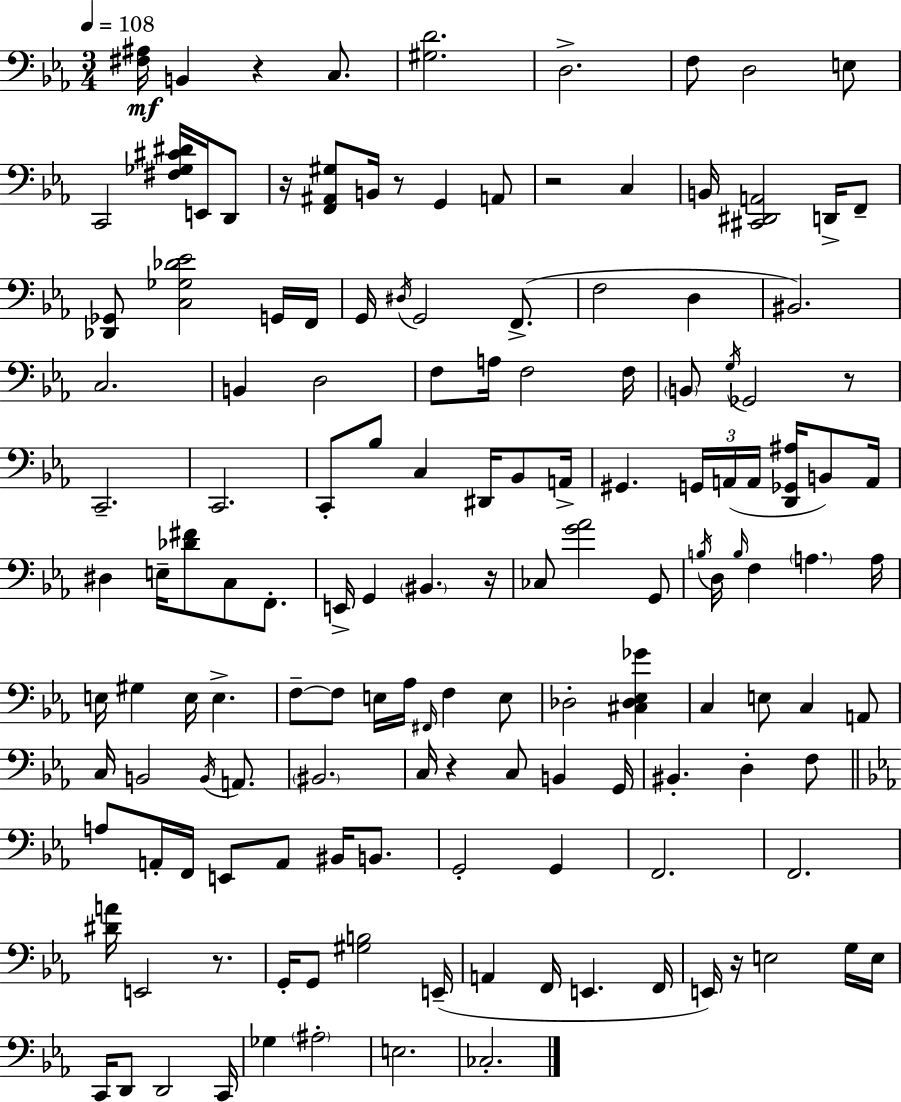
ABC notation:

X:1
T:
M:3/4
L:1/8
Q:1/4=108
K:Cm clef=bass
!mf![^F,^A,]/2 =B,,2 z2 C,3/2 | [^G,D]6 | !accent!D,6 | F, D,4 =E, |
C,,4 [^F,_G,^C^D]/2 =E,,/2 =D,, | z/2 [F,,^A,,^G,] =B,,/2 z =G,,2 =A,, | z4 C,2 | =B,,/2 [^C,,^D,,=A,,]4 !accent!=D,,/2 !tenuto!F,, |
[_D,,_G,,] [C,_G,_DE]4 =G,,/2 F,,/2 | G,,/2 {/^D,/2} G,,4 (!accent!F,,3/2 | F,4 D,2 | ^B,,6) |
C,6 | =B,,2 D,4 | F, =A,/2 F,4 F,/2 | =B,, {/G,/2} _G,,4 z |
!tenuto!C,,6 | C,,6 | .C,, B, C,2 ^D,,/2 B,, !accent!=A,,/2 | ^G,,3 (3=G,,/2 (=A,,/2 =A,,/2 [D,,_G,,^A,]/2 =B,,) =A,,/2 |
^D,2 !tenuto!=E,/2 [_D^F] C, .=F,,3/2 | !accent!=E,,/2 G,,2 ^B,,3 z/2 | _C, [GA]4 G,, | {/=B,/2} D,/2 {=B,/2} F,2 =A,3 =A,/2 |
=E,/2 ^G,2 =E,/2 !accent!=E,3 | !tenuto!F,- F, =E,/2 A,/2 {^F,,/2} =F,2 =E, | ._D,4 [^C,_D,E,_G]2 | C,2 =E, C,2 =A,, |
C,/2 =B,,4 {/=B,,/2} =A,,3/2 | ^B,,6 | C,/2 z2 C, =B,,2 G,,/2 | .^B,,3 .D,2 F, ||
K:Eb clef=bass
=A, .=A,,/2 F,,/2 =E,, =A,, ^B,,/2 =B,,3/2 | .G,,4 G,,2 | F,,6 | F,,6 |
[^D=A]/2 =E,,4 z3/2 | .G,,/2 G,, [^G,=B,]4 (!tenuto!=E,,/2 | =A,,2 F,,/2 =E,,3 F,,/2 | =E,,/2) z/2 =E,4 G,/2 =E,/2 |
C,,/2 D,, D,,4 C,,/2 | _G,2 .^A,4 | =E,6 | ._C,6 |]